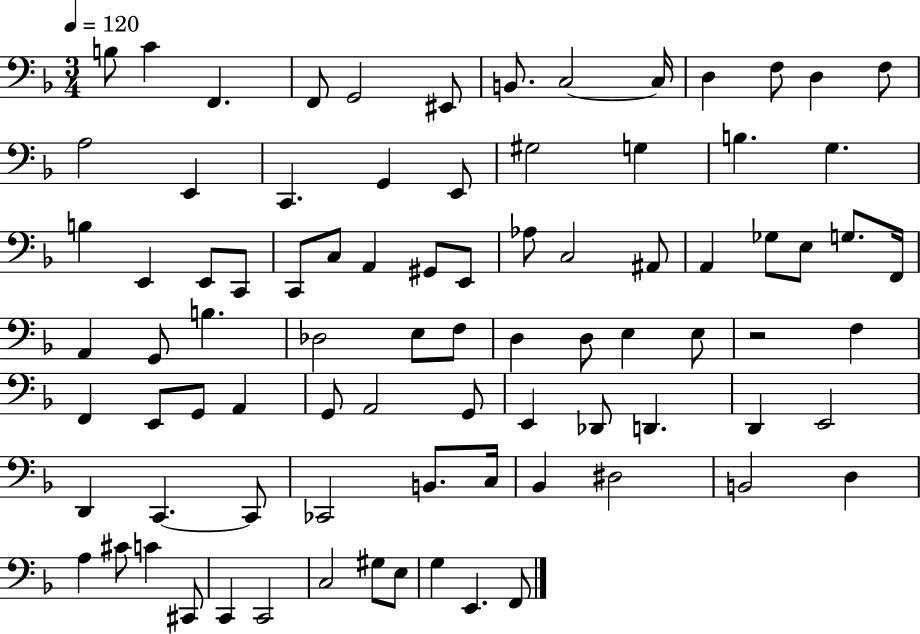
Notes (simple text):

B3/e C4/q F2/q. F2/e G2/h E#2/e B2/e. C3/h C3/s D3/q F3/e D3/q F3/e A3/h E2/q C2/q. G2/q E2/e G#3/h G3/q B3/q. G3/q. B3/q E2/q E2/e C2/e C2/e C3/e A2/q G#2/e E2/e Ab3/e C3/h A#2/e A2/q Gb3/e E3/e G3/e. F2/s A2/q G2/e B3/q. Db3/h E3/e F3/e D3/q D3/e E3/q E3/e R/h F3/q F2/q E2/e G2/e A2/q G2/e A2/h G2/e E2/q Db2/e D2/q. D2/q E2/h D2/q C2/q. C2/e Cb2/h B2/e. C3/s Bb2/q D#3/h B2/h D3/q A3/q C#4/e C4/q C#2/e C2/q C2/h C3/h G#3/e E3/e G3/q E2/q. F2/e